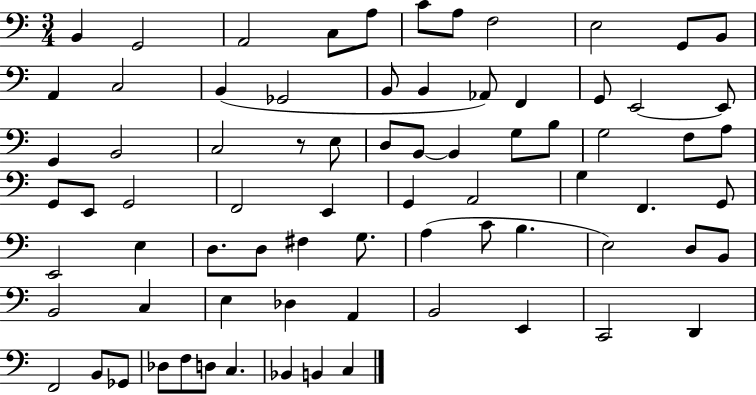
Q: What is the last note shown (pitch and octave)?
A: C3